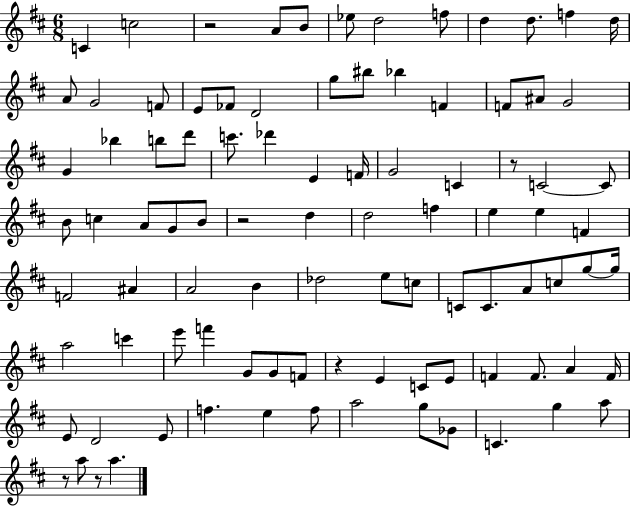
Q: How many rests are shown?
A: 6